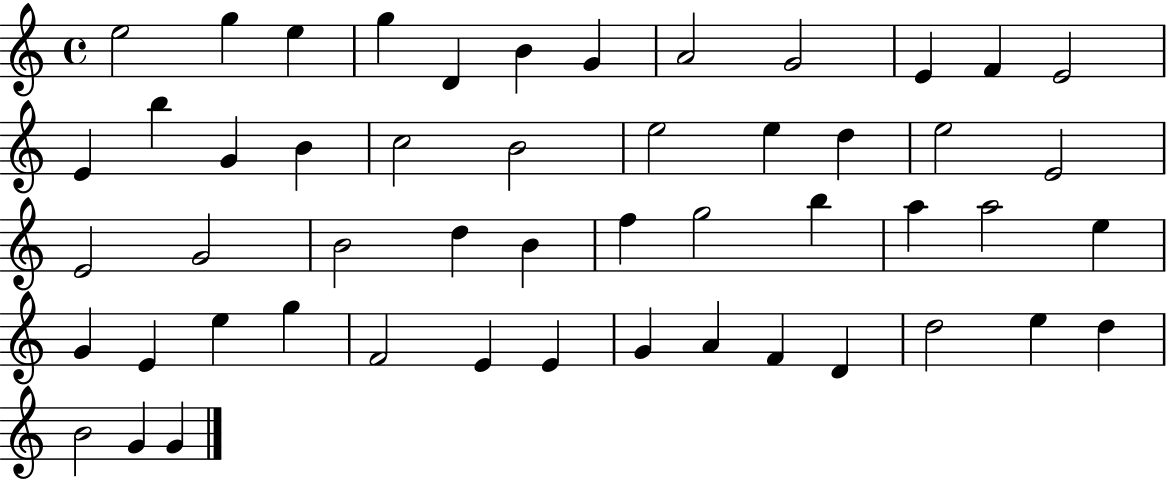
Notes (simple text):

E5/h G5/q E5/q G5/q D4/q B4/q G4/q A4/h G4/h E4/q F4/q E4/h E4/q B5/q G4/q B4/q C5/h B4/h E5/h E5/q D5/q E5/h E4/h E4/h G4/h B4/h D5/q B4/q F5/q G5/h B5/q A5/q A5/h E5/q G4/q E4/q E5/q G5/q F4/h E4/q E4/q G4/q A4/q F4/q D4/q D5/h E5/q D5/q B4/h G4/q G4/q